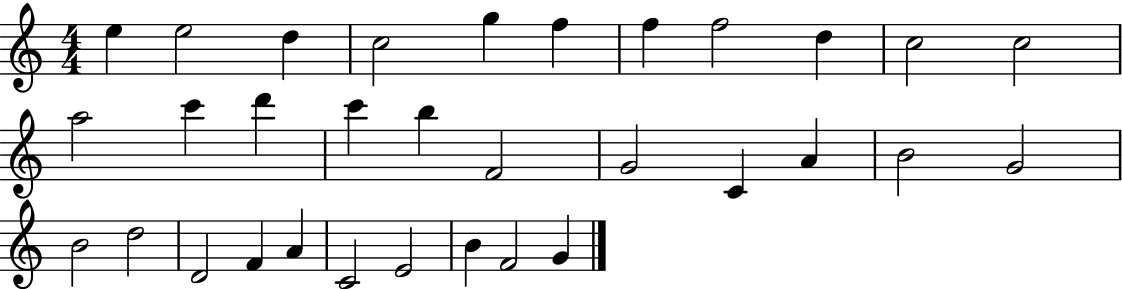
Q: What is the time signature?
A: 4/4